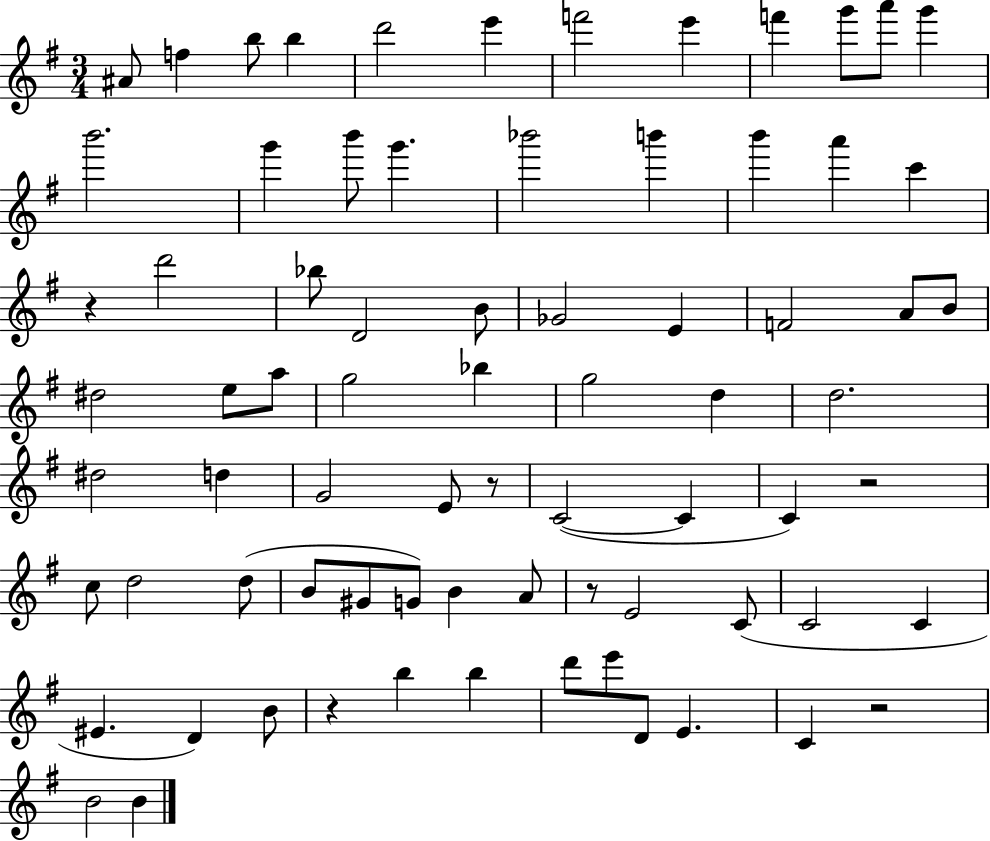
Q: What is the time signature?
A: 3/4